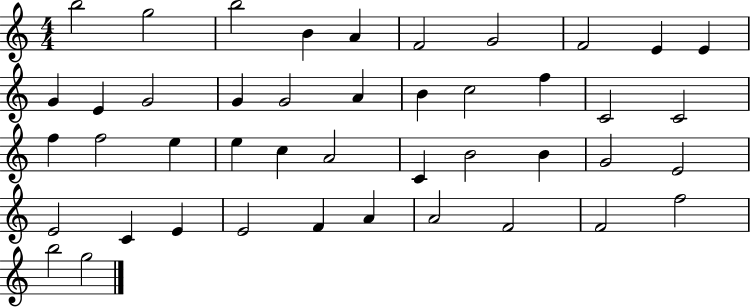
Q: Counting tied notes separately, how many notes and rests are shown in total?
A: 44